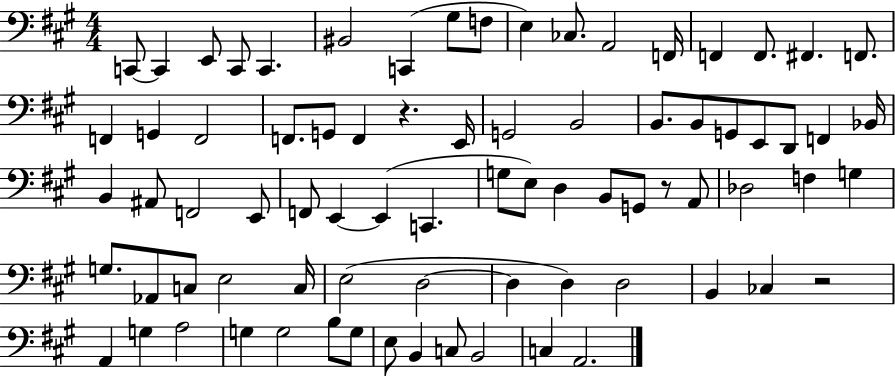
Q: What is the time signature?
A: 4/4